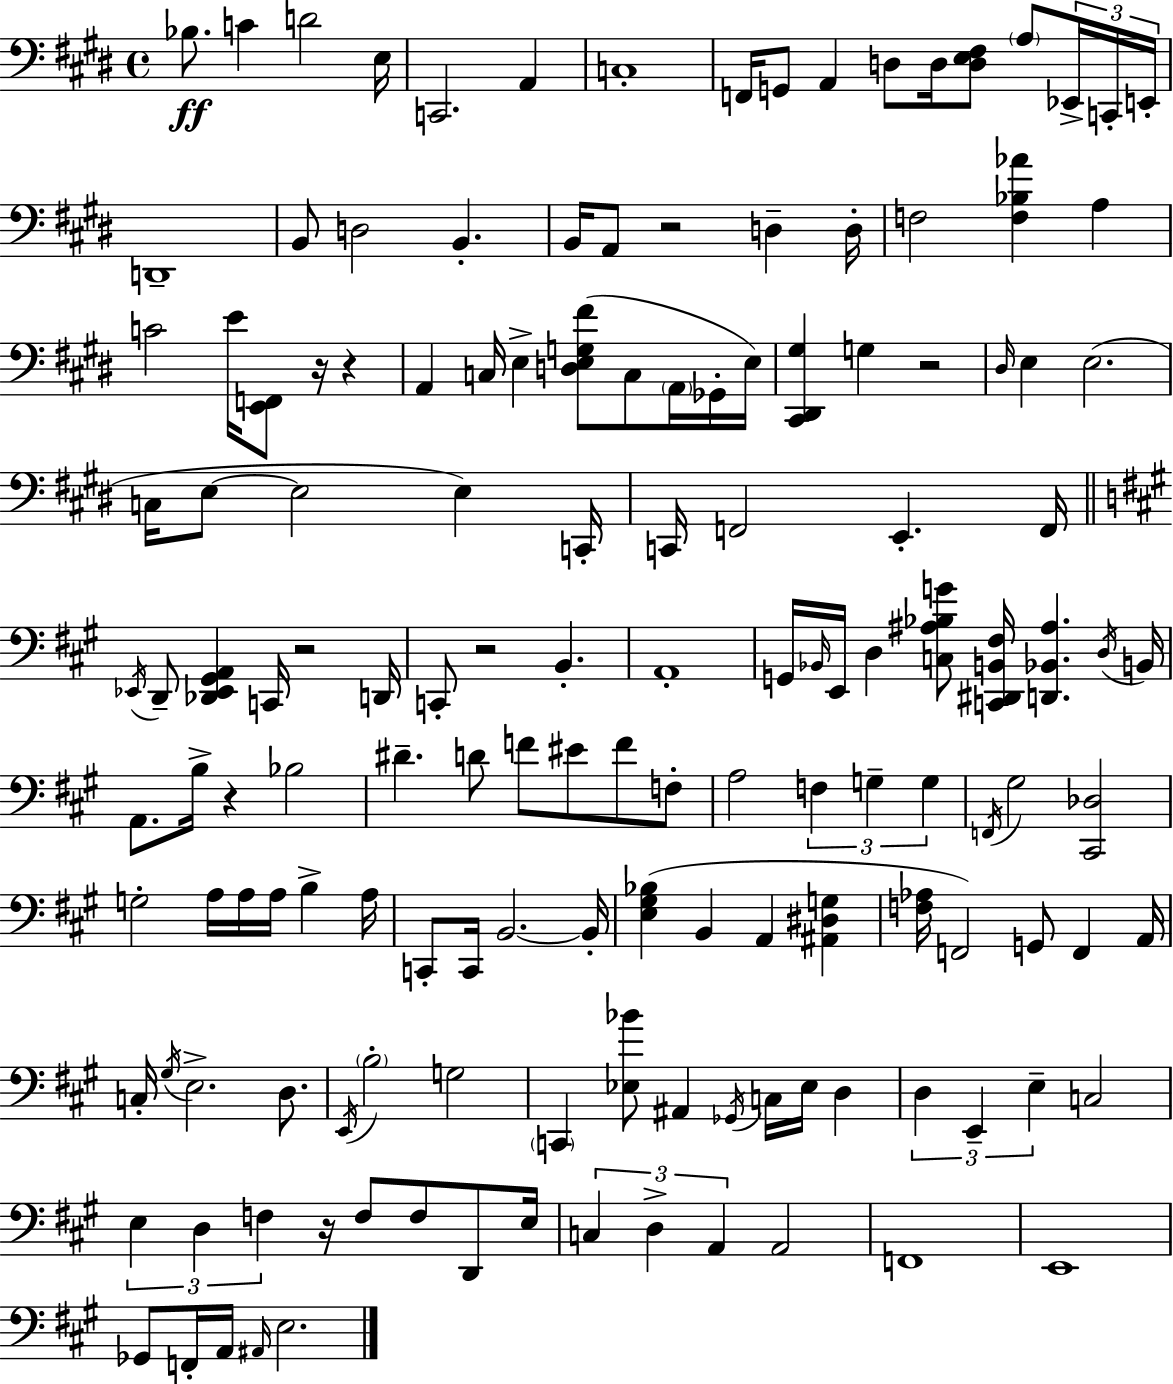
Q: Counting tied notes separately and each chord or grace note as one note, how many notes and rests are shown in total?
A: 149